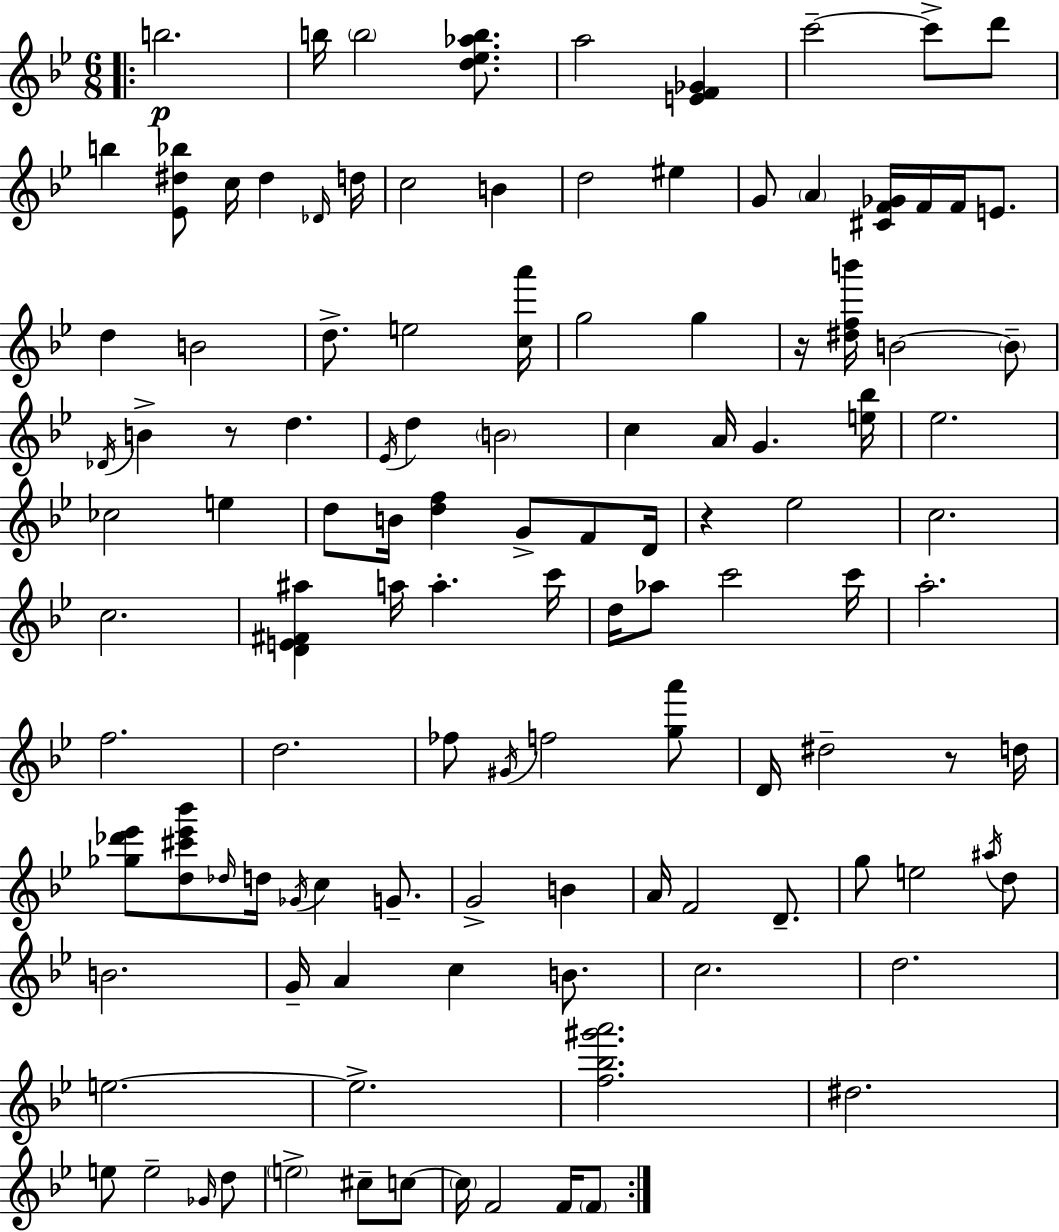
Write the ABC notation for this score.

X:1
T:
M:6/8
L:1/8
K:Bb
|: !p!=b6 | =b/2 =b4 [de_a=b]3/2 | a4 [=EF_G]2 | !tenuto!c'4- !accent!c' d' |
=b2 [E^d_b] c/2 ^d2 {_D/2} =d/2 | c4 =B2 | d4 ^e2 | G A2 [^CF_G]/2 F/2 F/2 =E3/2 |
d2 =B4 | !accent!d3/2 =e4 [ca']/2 | g4 g2 | z/2 [^df=b']/2 =B4- !tenuto!=B |
{/_D/2} !accent!=B2 z =d3 | {/E/2} d2 =B4 | c2 A/2 G3 [=eb]/2 | e6 |
_c4 =e2 | d =B/2 [df]2 !accent!G F D/2 | z2 e4 | c6 |
c6 | [D=E^F^a]2 =a/2 .=a3 c'/2 | d/2 _a c'4 c'/2 | .a6 |
f6 | d6 | _f {/^G/2} =f4 [=ga'] | D/2 !tenuto!^d4 z =d/2 |
[_g_d'e'] [=d^c'e'b'] {_d/2} =d/2 {/_G/2} =c2 !tenuto!=G3/2 | !accent!G4 =B2 | A/2 F4 !tenuto!D3/2 | g =e4 {/^a/2} d |
=B6 | !tenuto!G/2 A2 c2 =B3/2 | c6 | d6 |
=e6- | !accent!=e6 | [fb^g'a']6 | ^d6 |
=e !tenuto!=e4 {_G/2} d | !accent!=e4 !tenuto!^c =c- | c/2 F4 F/2 F :|